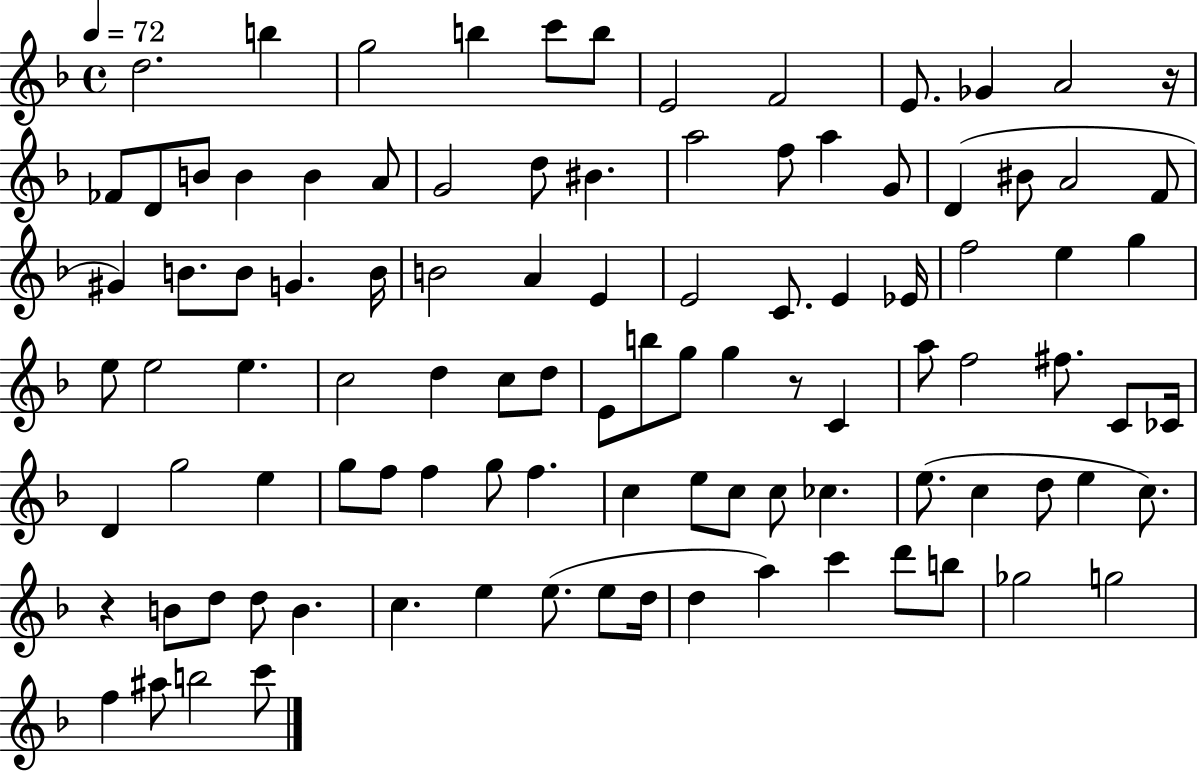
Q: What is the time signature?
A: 4/4